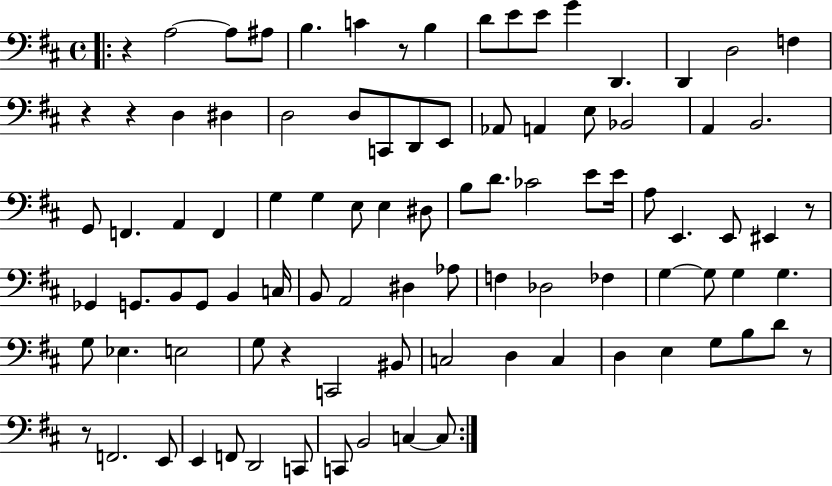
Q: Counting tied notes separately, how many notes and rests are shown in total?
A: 94